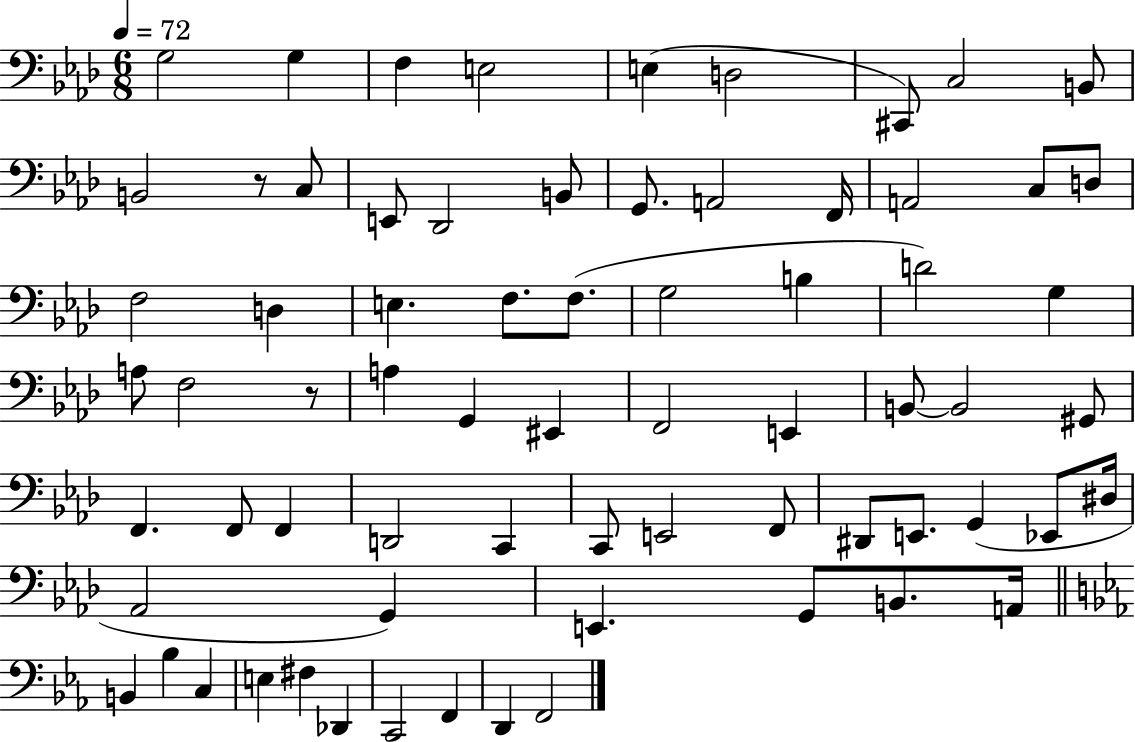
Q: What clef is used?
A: bass